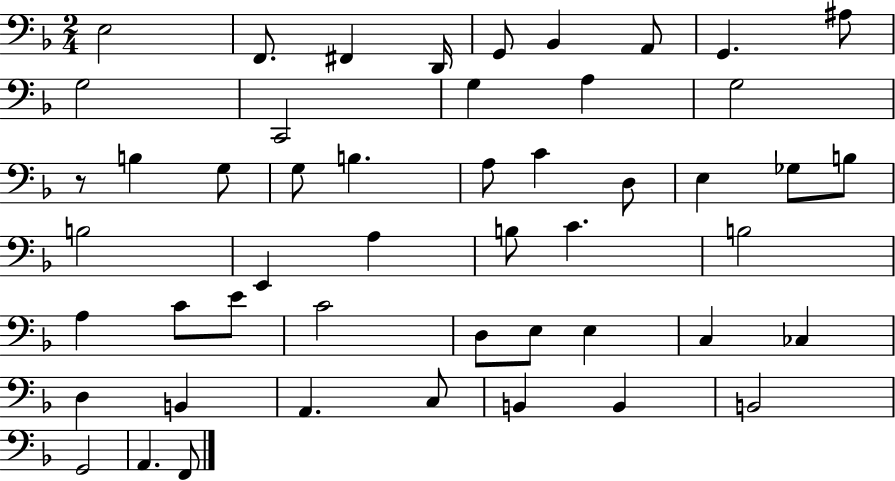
E3/h F2/e. F#2/q D2/s G2/e Bb2/q A2/e G2/q. A#3/e G3/h C2/h G3/q A3/q G3/h R/e B3/q G3/e G3/e B3/q. A3/e C4/q D3/e E3/q Gb3/e B3/e B3/h E2/q A3/q B3/e C4/q. B3/h A3/q C4/e E4/e C4/h D3/e E3/e E3/q C3/q Cb3/q D3/q B2/q A2/q. C3/e B2/q B2/q B2/h G2/h A2/q. F2/e